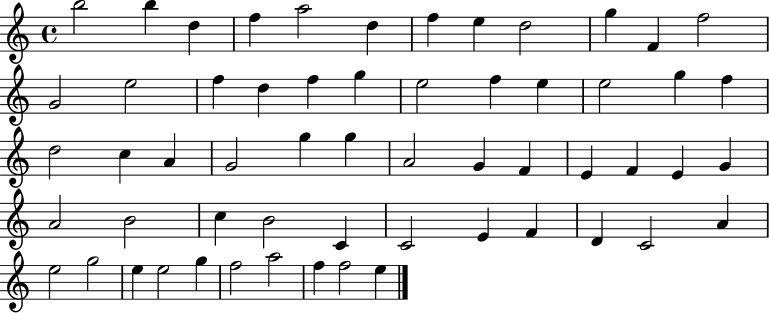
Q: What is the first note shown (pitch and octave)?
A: B5